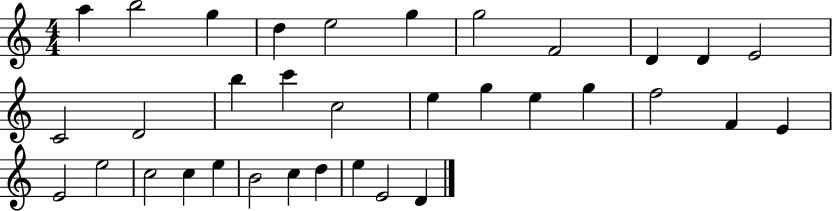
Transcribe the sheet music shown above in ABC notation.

X:1
T:
M:4/4
L:1/8
K:C
a2 b4 g2 | d2 e4 g2 | g4 F4 | D2 D2 E4 |
C4 D4 | b2 c'2 c4 | e2 g2 e2 g2 | f4 F2 E2 |
E4 e4 | c4 c2 e2 | B4 c2 d2 | e2 E4 D2 |]